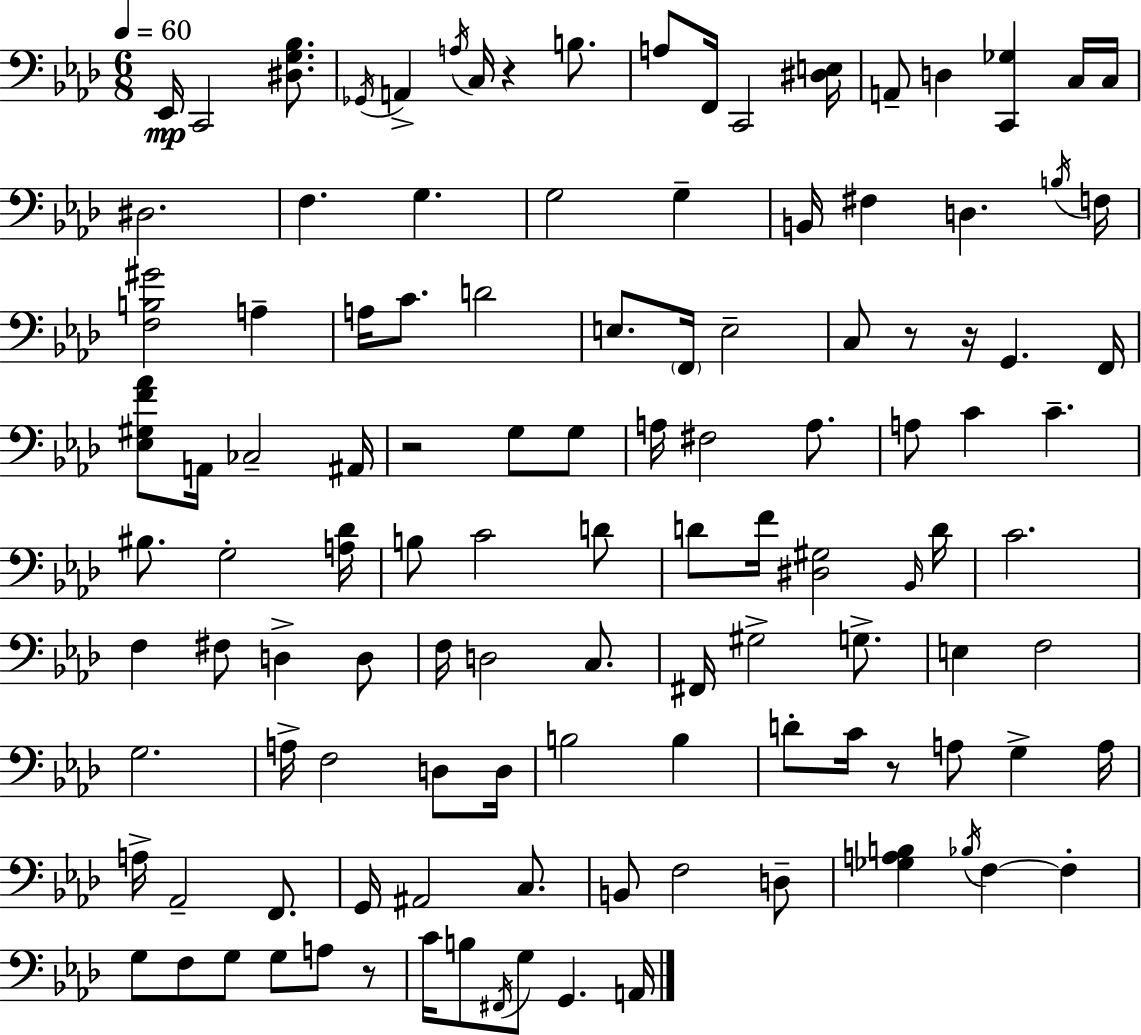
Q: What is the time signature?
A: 6/8